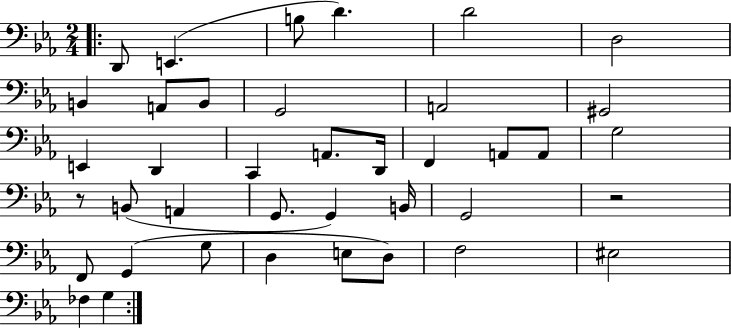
X:1
T:
M:2/4
L:1/8
K:Eb clef=bass
|: D,, (=E,,3 | =B, D3) | D4 | D,4 |
=B,,2 =A,, =B,, | G,,4 | =A,,4 | ^G,,4 |
=E,,2 D,,2 | C,,2 =A,,3/2 D,,/2 | F,,2 =A,, =A,, | G,4 |
z (=B,, =A,,2 | G,,3/2 G,,2) =B,,/2 | G,,4 | z4 |
F,, (G,,2 G, | D,2 =E, D,) | F,4 | ^E,4 |
_F,2 G,2 :|